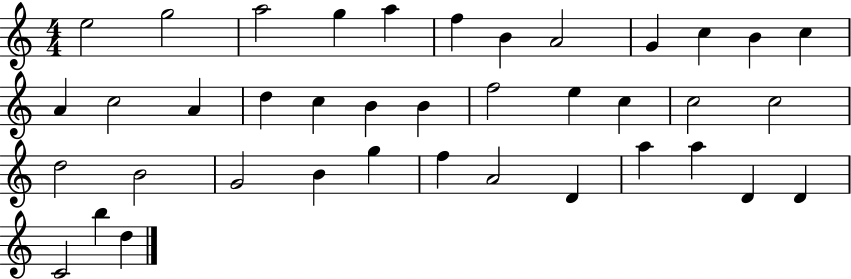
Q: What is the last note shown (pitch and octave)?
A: D5